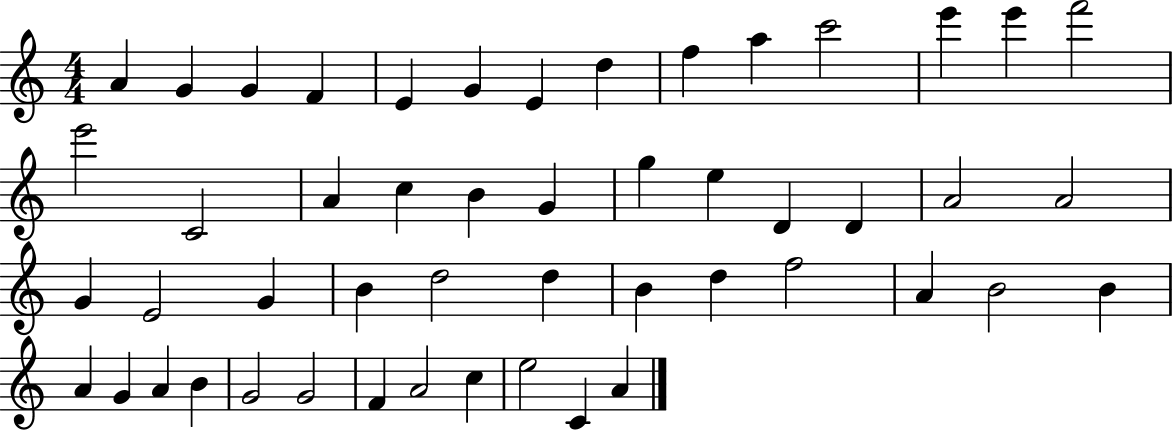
X:1
T:
M:4/4
L:1/8
K:C
A2 G2 G2 F2 | E2 G2 E2 d2 | f2 a2 c'4 | e'2 e'2 f'4 |
e'4 C4 | A2 c2 B2 G2 | g2 e2 D2 D2 | A4 A4 |
G2 E4 G2 | B2 d4 d2 | B2 d2 f4 | A2 B4 B2 |
A2 G2 A2 B2 | G4 G4 | F2 A4 c2 | e4 C2 A2 |]